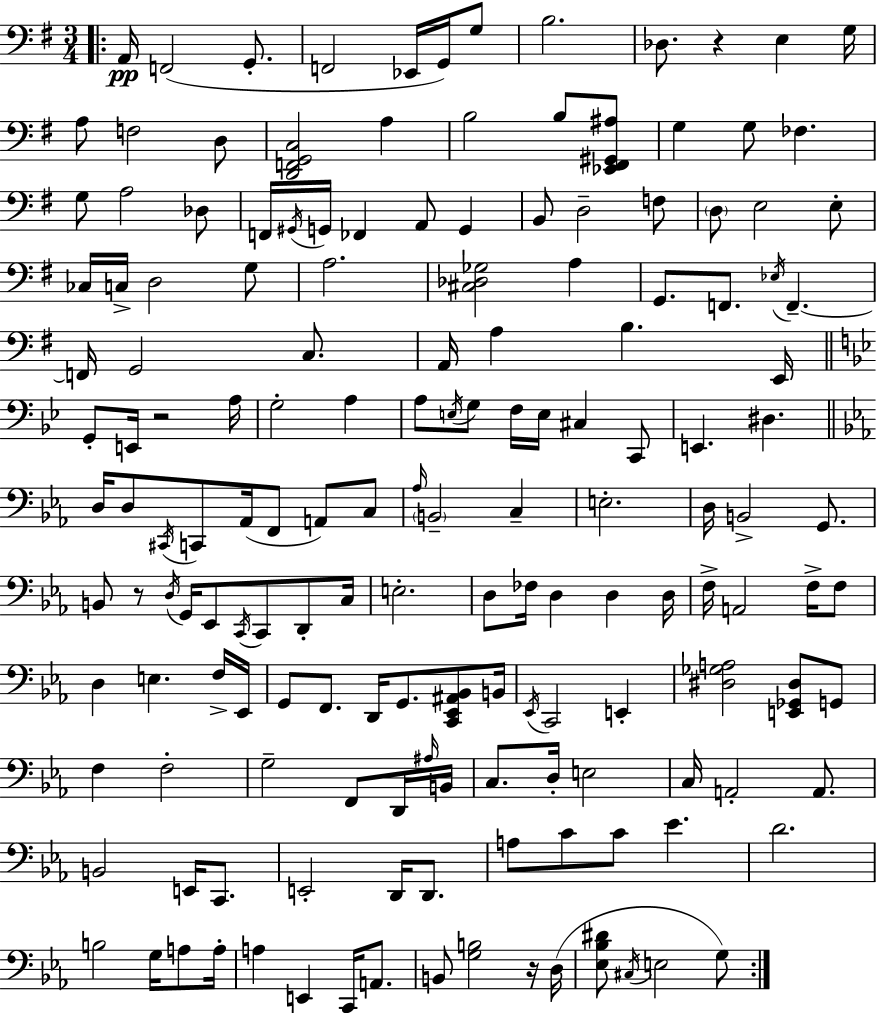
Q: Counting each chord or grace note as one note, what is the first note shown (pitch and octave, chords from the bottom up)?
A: A2